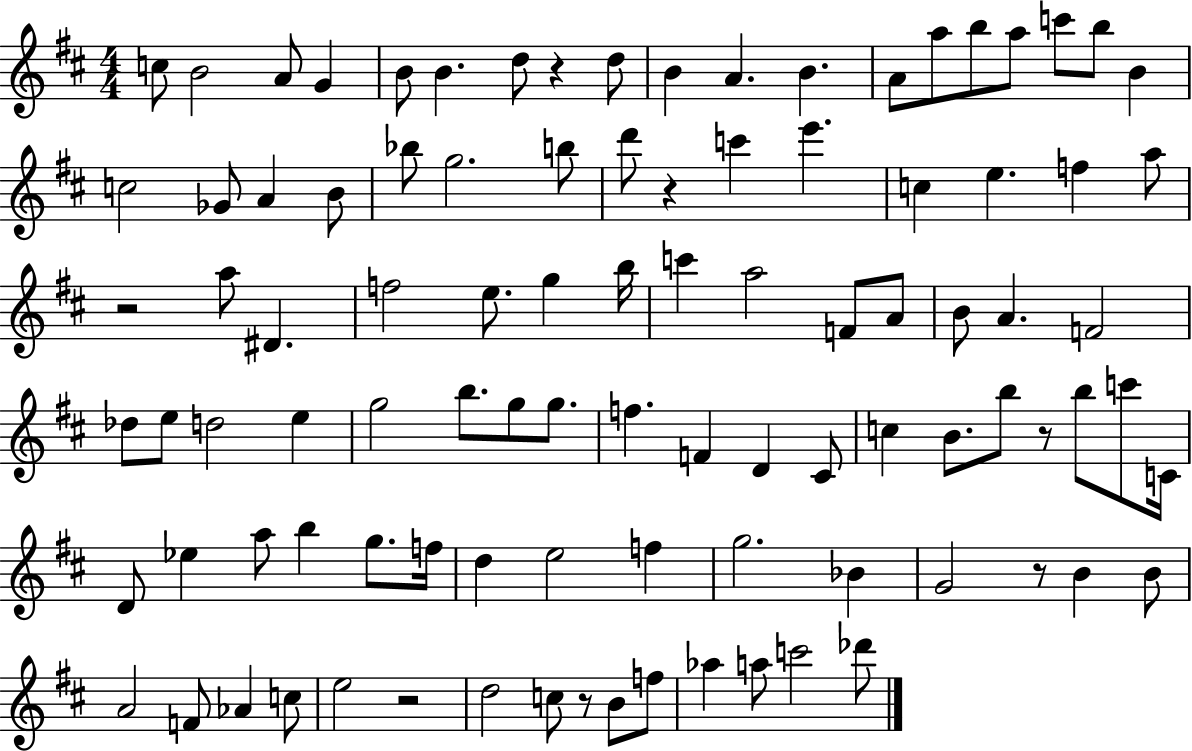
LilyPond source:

{
  \clef treble
  \numericTimeSignature
  \time 4/4
  \key d \major
  c''8 b'2 a'8 g'4 | b'8 b'4. d''8 r4 d''8 | b'4 a'4. b'4. | a'8 a''8 b''8 a''8 c'''8 b''8 b'4 | \break c''2 ges'8 a'4 b'8 | bes''8 g''2. b''8 | d'''8 r4 c'''4 e'''4. | c''4 e''4. f''4 a''8 | \break r2 a''8 dis'4. | f''2 e''8. g''4 b''16 | c'''4 a''2 f'8 a'8 | b'8 a'4. f'2 | \break des''8 e''8 d''2 e''4 | g''2 b''8. g''8 g''8. | f''4. f'4 d'4 cis'8 | c''4 b'8. b''8 r8 b''8 c'''8 c'16 | \break d'8 ees''4 a''8 b''4 g''8. f''16 | d''4 e''2 f''4 | g''2. bes'4 | g'2 r8 b'4 b'8 | \break a'2 f'8 aes'4 c''8 | e''2 r2 | d''2 c''8 r8 b'8 f''8 | aes''4 a''8 c'''2 des'''8 | \break \bar "|."
}